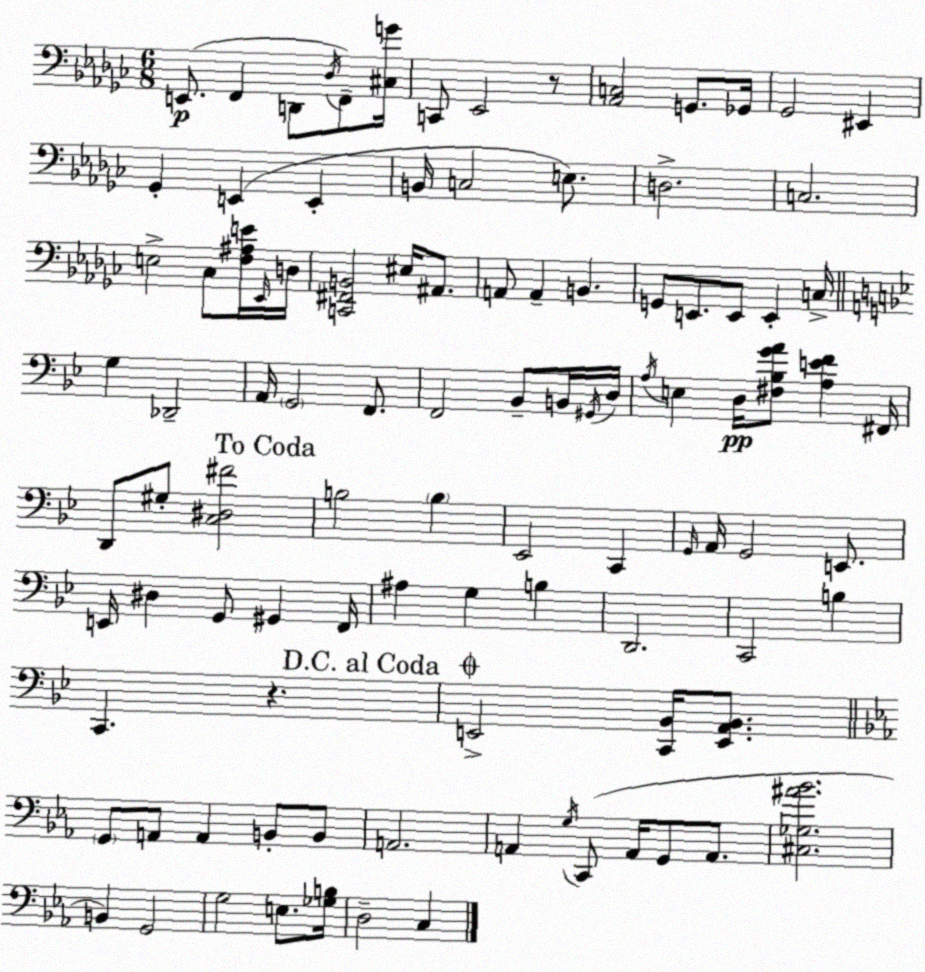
X:1
T:
M:6/8
L:1/8
K:Ebm clef=bass
(!p!=E,,3/2 F,,2 =D,, {/_D,/2} !tenuto!F,,) [^C,=G]/2 | =C,, E,,4 z | [A,,=C,]4 =G,,3/2 _G,,/2 | G,,4 ^E,,2 |
.G,,2 (=E,,2 .=E,,2 | =B,,/2 =C,4 =E,3/2) | !accent!=D,6 | =C,6 |
!accent!=E,4 C, [F,^A,=E]/2 {_E,,/2} =D,/2 | [=C,,^F,,=B,,]4 ^E,/2 ^A,,3/2 | =A,, !tenuto!=A,,2 =B,,3 | =G,, =E,,3/2 =E,, .=E,,2 !accent!=C,/2 ||
K:Gm clef=bass
G,2 !tenuto!_D,,4 | A,,/2 G,,4 F,,3/2 | F,,4 !tenuto!B,, =B,,/2 {/^G,,/2} D,/2 | {/A,/2} =E,2 !pp!D,/2 [^F,B,GA] [A,=E=F]2 ^F,,/2 |
D,, .^G, [C,^D,^F]4 "^To Coda"| =B,4 =B,2 | E,,4 C,,2 | {G,,/2} A,,/2 G,,4 =E,,3/2 |
=E,,/2 ^D,2 G,, ^G,,2 F,,/2 | ^A,2 G,2 =B,2 | D,,6 | C,,4 =B,2 |
C,,3 z3 "^D.C. al Coda"| !coda!!accent!=E,,4 [C,,B,,]/2 [=E,,A,,B,,]3/2 ||
K:Cm clef=bass
G,, =A,, =A,,2 .=B,, =B,, | =A,,6 | =A,,2 {/G,/2} (C,, =A,,/2 G,, =A,,3/2 | [^C,_G,^AB]6 |
=B,,2) G,,4 | G,4 =E,3/2 [_G,=B,]/2 | !tenuto!D,4 C,2 |]